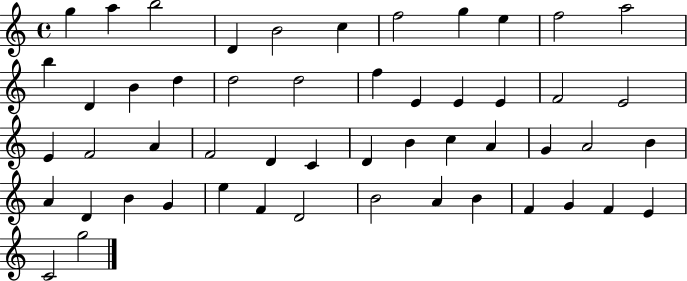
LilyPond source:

{
  \clef treble
  \time 4/4
  \defaultTimeSignature
  \key c \major
  g''4 a''4 b''2 | d'4 b'2 c''4 | f''2 g''4 e''4 | f''2 a''2 | \break b''4 d'4 b'4 d''4 | d''2 d''2 | f''4 e'4 e'4 e'4 | f'2 e'2 | \break e'4 f'2 a'4 | f'2 d'4 c'4 | d'4 b'4 c''4 a'4 | g'4 a'2 b'4 | \break a'4 d'4 b'4 g'4 | e''4 f'4 d'2 | b'2 a'4 b'4 | f'4 g'4 f'4 e'4 | \break c'2 g''2 | \bar "|."
}